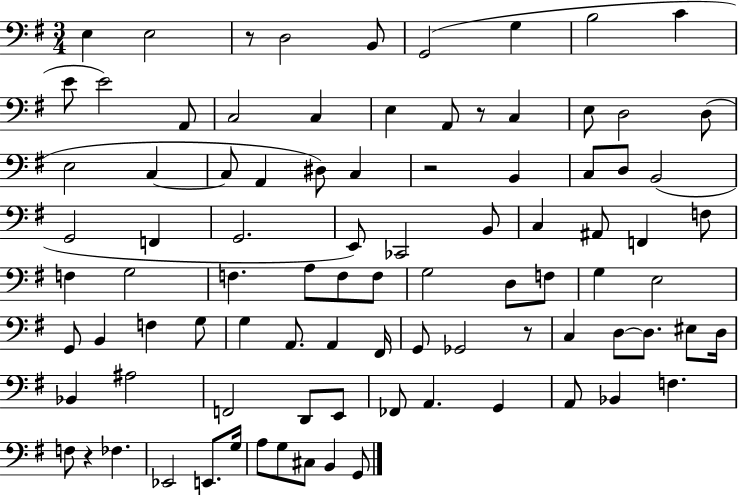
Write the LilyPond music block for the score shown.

{
  \clef bass
  \numericTimeSignature
  \time 3/4
  \key g \major
  e4 e2 | r8 d2 b,8 | g,2( g4 | b2 c'4 | \break e'8 e'2) a,8 | c2 c4 | e4 a,8 r8 c4 | e8 d2 d8( | \break e2 c4~ | c8 a,4 dis8) c4 | r2 b,4 | c8 d8 b,2( | \break g,2 f,4 | g,2. | e,8) ces,2 b,8 | c4 ais,8 f,4 f8 | \break f4 g2 | f4. a8 f8 f8 | g2 d8 f8 | g4 e2 | \break g,8 b,4 f4 g8 | g4 a,8. a,4 fis,16 | g,8 ges,2 r8 | c4 d8~ d8. eis8 d16 | \break bes,4 ais2 | f,2 d,8 e,8 | fes,8 a,4. g,4 | a,8 bes,4 f4. | \break f8 r4 fes4. | ees,2 e,8. g16 | a8 g8 cis8 b,4 g,8 | \bar "|."
}